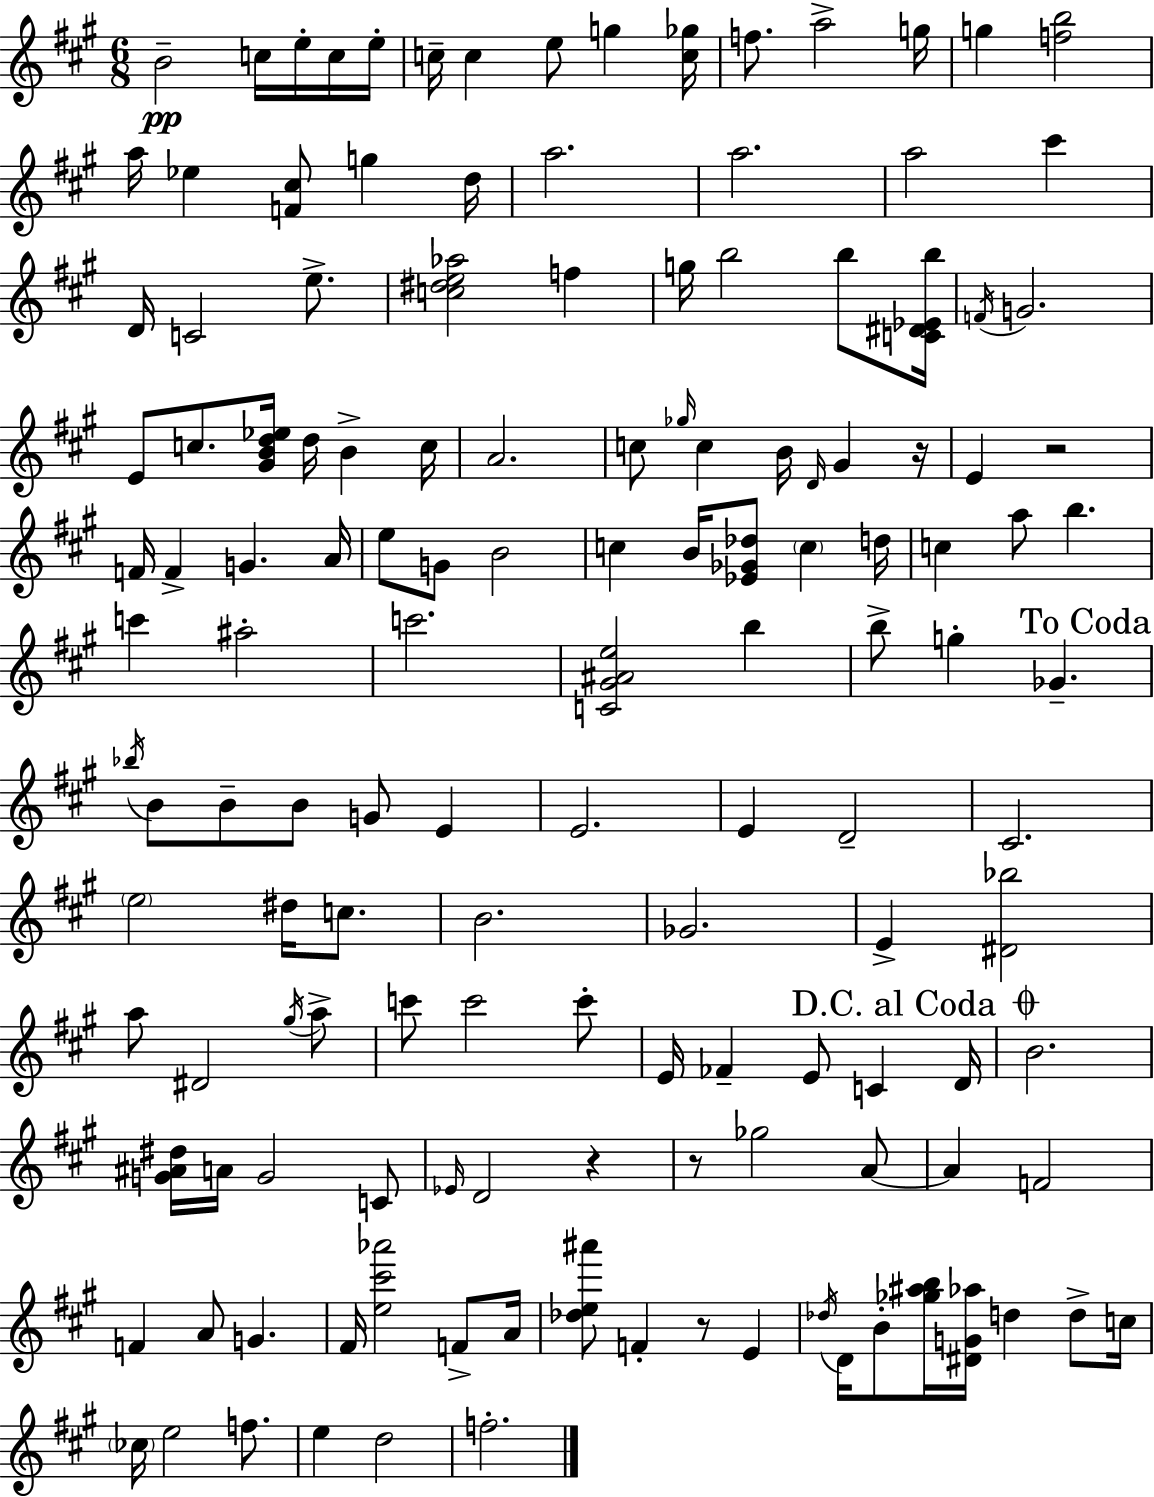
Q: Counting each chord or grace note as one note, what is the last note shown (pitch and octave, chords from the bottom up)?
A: F5